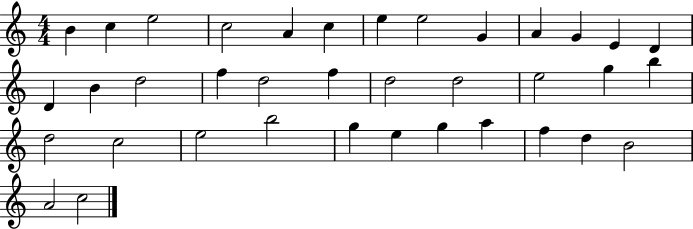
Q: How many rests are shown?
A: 0